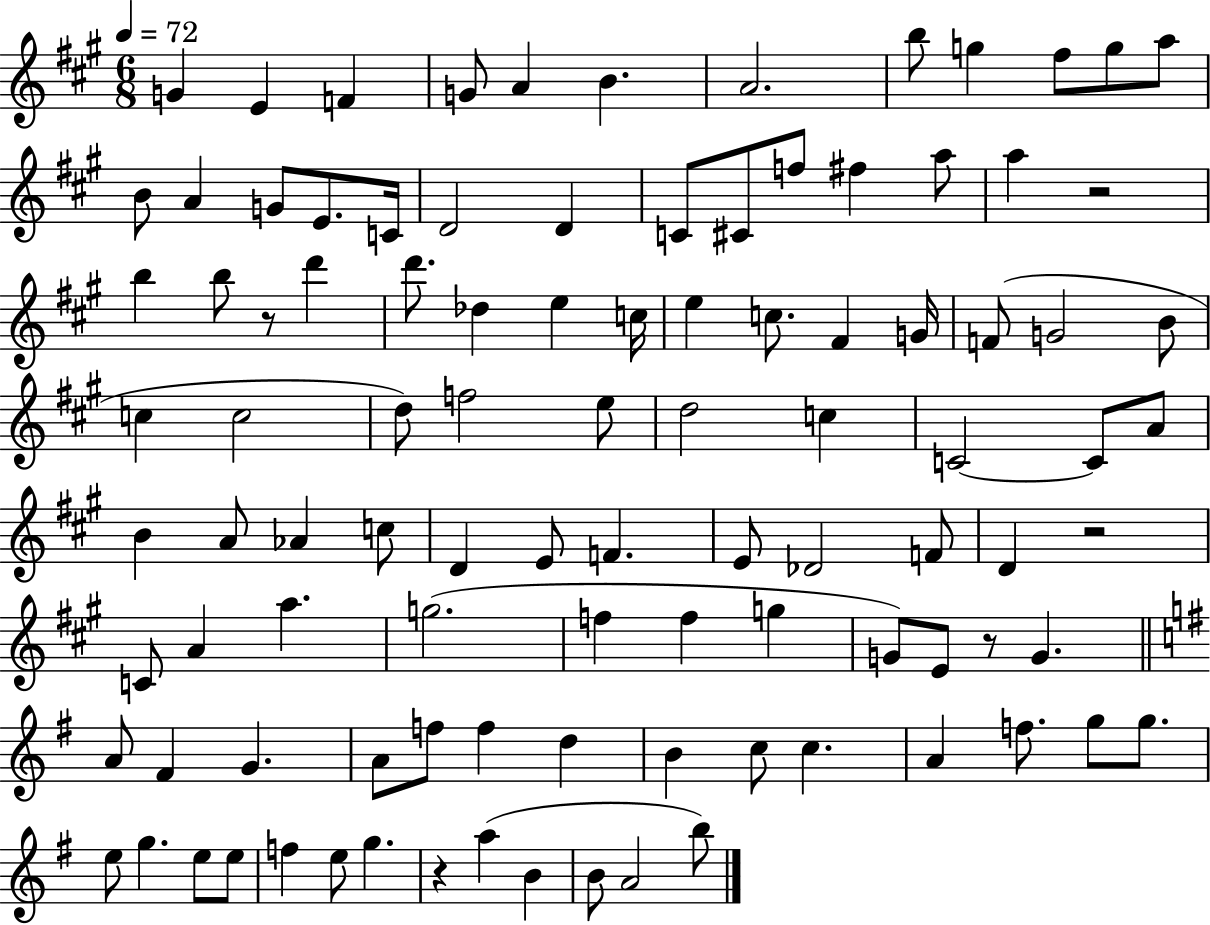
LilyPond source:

{
  \clef treble
  \numericTimeSignature
  \time 6/8
  \key a \major
  \tempo 4 = 72
  g'4 e'4 f'4 | g'8 a'4 b'4. | a'2. | b''8 g''4 fis''8 g''8 a''8 | \break b'8 a'4 g'8 e'8. c'16 | d'2 d'4 | c'8 cis'8 f''8 fis''4 a''8 | a''4 r2 | \break b''4 b''8 r8 d'''4 | d'''8. des''4 e''4 c''16 | e''4 c''8. fis'4 g'16 | f'8( g'2 b'8 | \break c''4 c''2 | d''8) f''2 e''8 | d''2 c''4 | c'2~ c'8 a'8 | \break b'4 a'8 aes'4 c''8 | d'4 e'8 f'4. | e'8 des'2 f'8 | d'4 r2 | \break c'8 a'4 a''4. | g''2.( | f''4 f''4 g''4 | g'8) e'8 r8 g'4. | \break \bar "||" \break \key g \major a'8 fis'4 g'4. | a'8 f''8 f''4 d''4 | b'4 c''8 c''4. | a'4 f''8. g''8 g''8. | \break e''8 g''4. e''8 e''8 | f''4 e''8 g''4. | r4 a''4( b'4 | b'8 a'2 b''8) | \break \bar "|."
}